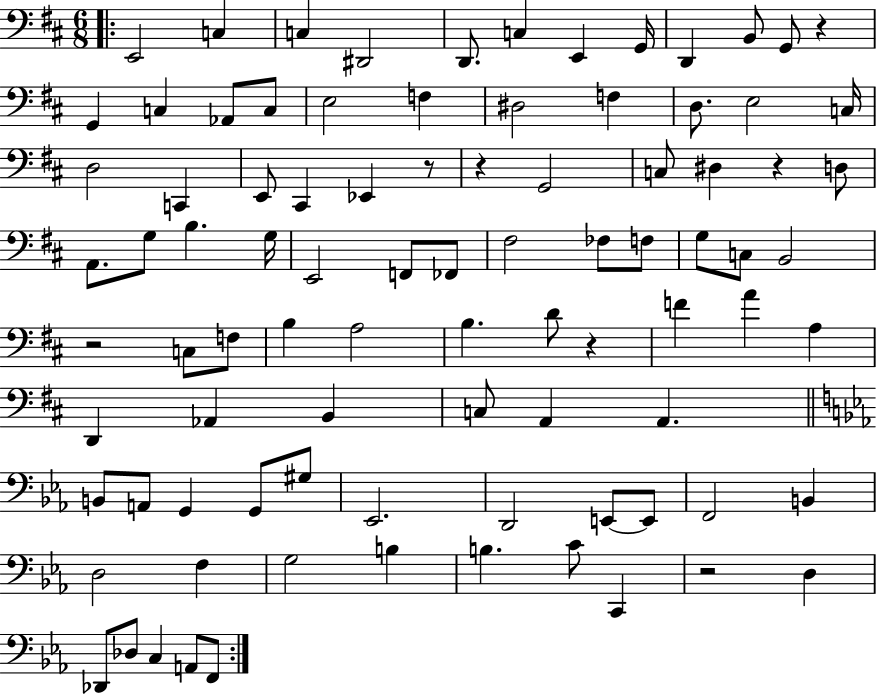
X:1
T:
M:6/8
L:1/8
K:D clef=bass
|: E,,4 =C,2 | =C,2 ^D,,4 | D,,3/2 =C,2 E,,2 G,,/2 | D,,2 B,, G,, z2 |
G,,2 =C,2 _A,, =C, | E,4 =F,2 | ^D,4 =F,2 | D,3/2 E,4 =C,/2 |
D,4 =C,,2 | E,, C,,2 _E,,2 z | z2 G,,4 | =C, ^D,2 z2 =D, |
A,,3/2 G, B,3 G,/2 | E,,4 =F,, _F,, | F,4 _F, =F, | G, =C, B,,4 |
z4 =C, =F, | B,2 A,4 | B,3 D z2 | =F2 A2 A,2 |
D,,2 _A,,2 B,,2 | =C, A,,2 A,,3 ||
K:Eb clef=bass
=B,, =A,, G,,2 G,, ^G, | E,,6 | D,,4 =E,,- =E,, | F,,4 =B,,2 |
D,4 F,2 | G,4 =B,2 | =B,3 C C,,2 | z4 D,2 |
_D,, _D, C,2 =A,, F,, :|